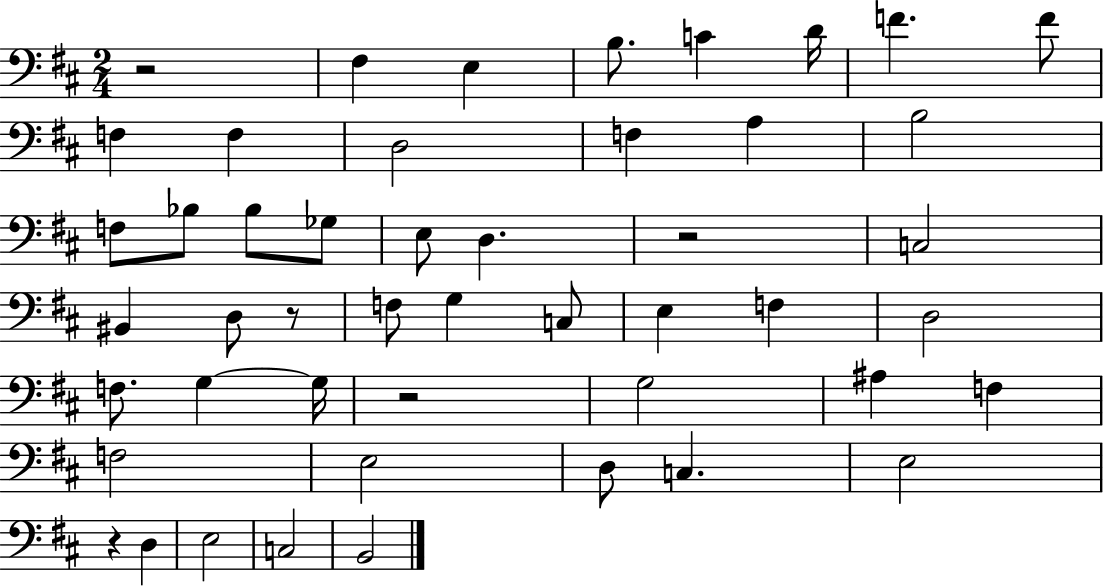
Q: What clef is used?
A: bass